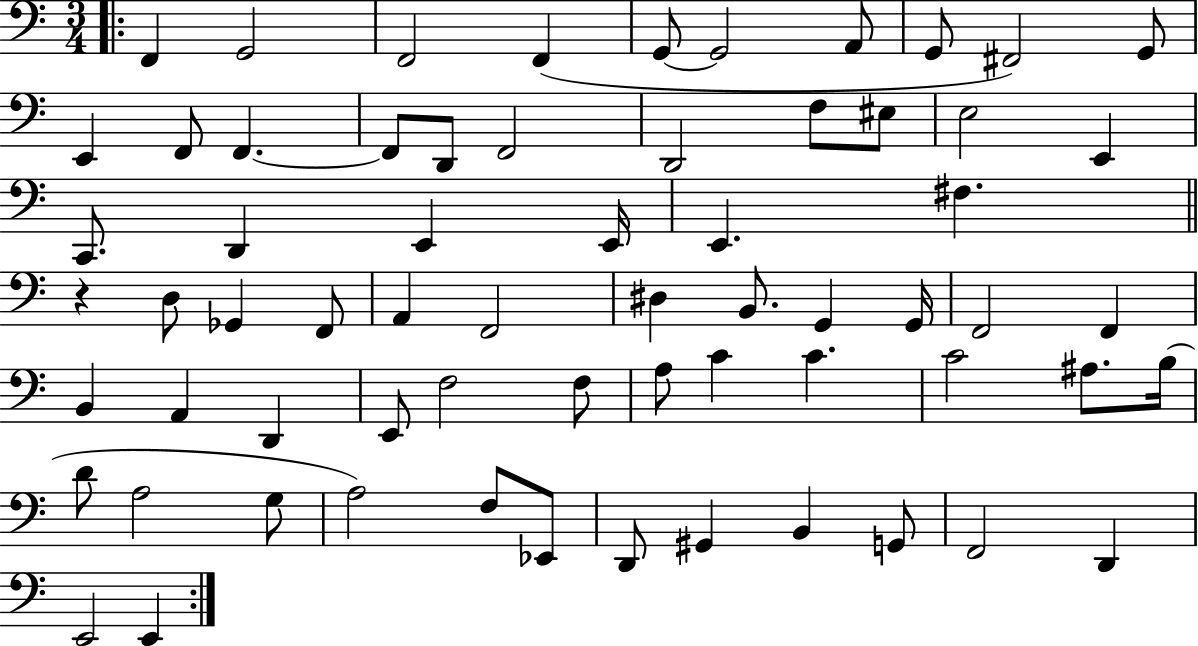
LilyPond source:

{
  \clef bass
  \numericTimeSignature
  \time 3/4
  \key c \major
  \repeat volta 2 { \bar ".|:" f,4 g,2 | f,2 f,4( | g,8~ g,2 a,8 | g,8 fis,2) g,8 | \break e,4 f,8 f,4.~ | f,8 d,8 f,2 | d,2 f8 eis8 | e2 e,4 | \break c,8. d,4 e,4 e,16 | e,4. fis4. | \bar "||" \break \key a \minor r4 d8 ges,4 f,8 | a,4 f,2 | dis4 b,8. g,4 g,16 | f,2 f,4 | \break b,4 a,4 d,4 | e,8 f2 f8 | a8 c'4 c'4. | c'2 ais8. b16( | \break d'8 a2 g8 | a2) f8 ees,8 | d,8 gis,4 b,4 g,8 | f,2 d,4 | \break e,2 e,4 | }
}